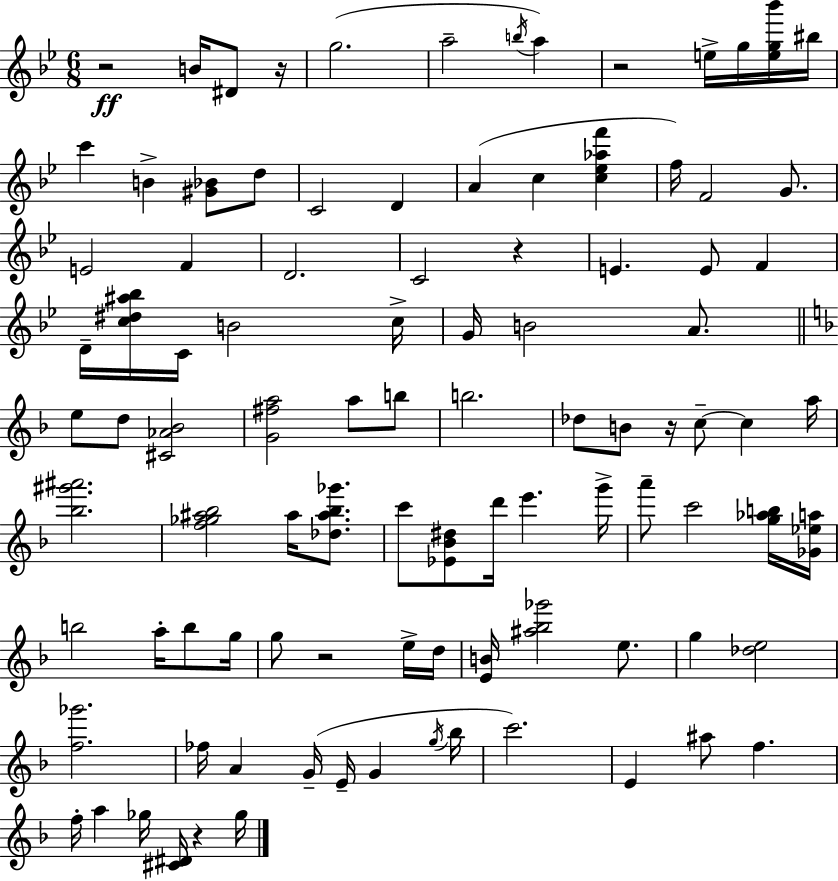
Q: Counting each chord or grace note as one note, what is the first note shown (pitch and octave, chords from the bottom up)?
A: B4